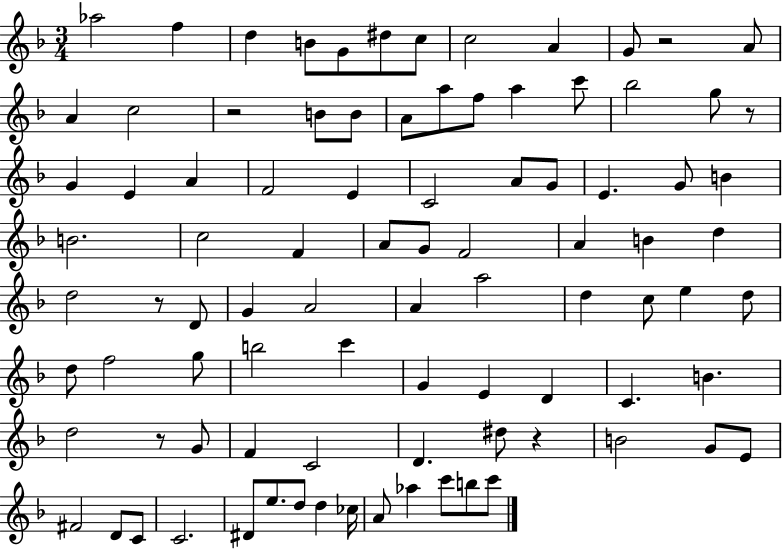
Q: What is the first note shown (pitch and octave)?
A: Ab5